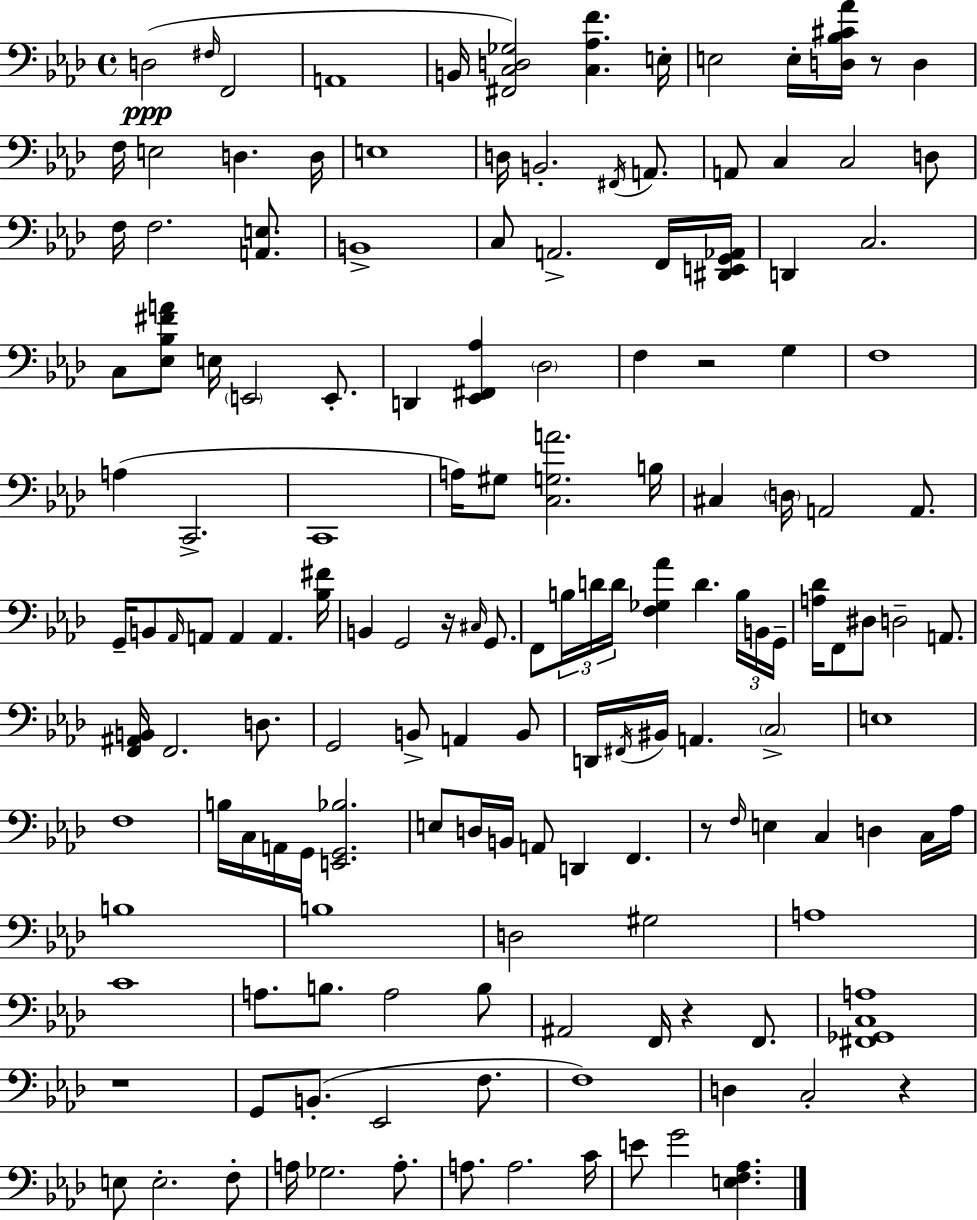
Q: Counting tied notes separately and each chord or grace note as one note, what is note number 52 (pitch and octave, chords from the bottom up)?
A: [C3,G3,A4]